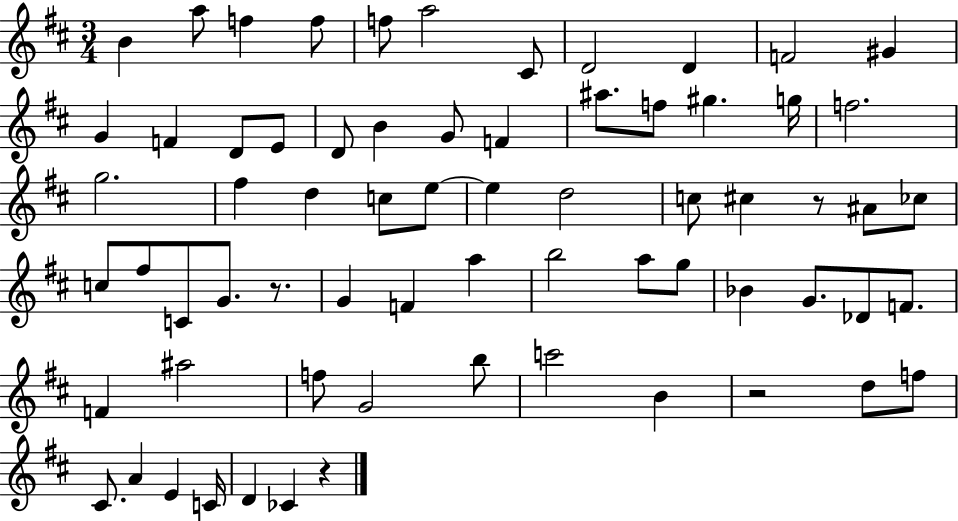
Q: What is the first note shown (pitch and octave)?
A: B4